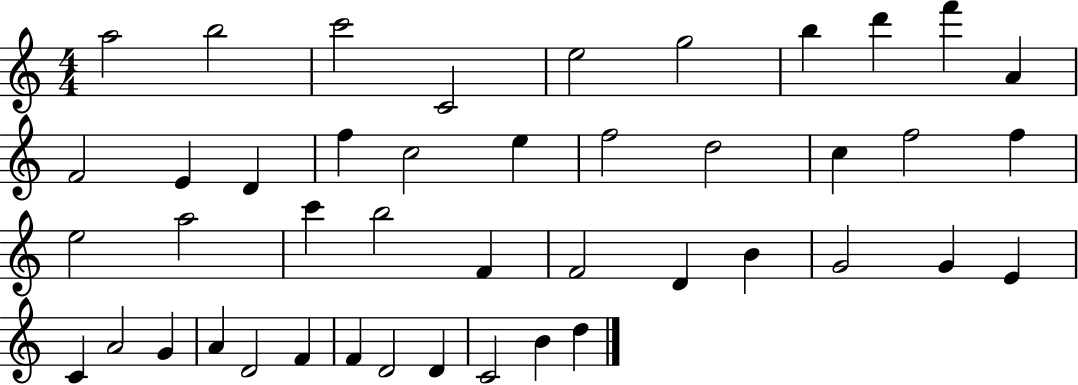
X:1
T:
M:4/4
L:1/8
K:C
a4 b4 | c'4 C4 | e4 g4 | b2 d'2 f'2 A2 |
F4 E2 D2 | f2 c4 e2 | f4 d4 | c2 f4 f2 |
e4 a4 | c'2 b4 F2 | F4 D2 B2 | G4 G2 E2 |
C2 A4 G2 | A2 D4 F2 | F2 D4 D2 | C4 B2 d2 |]